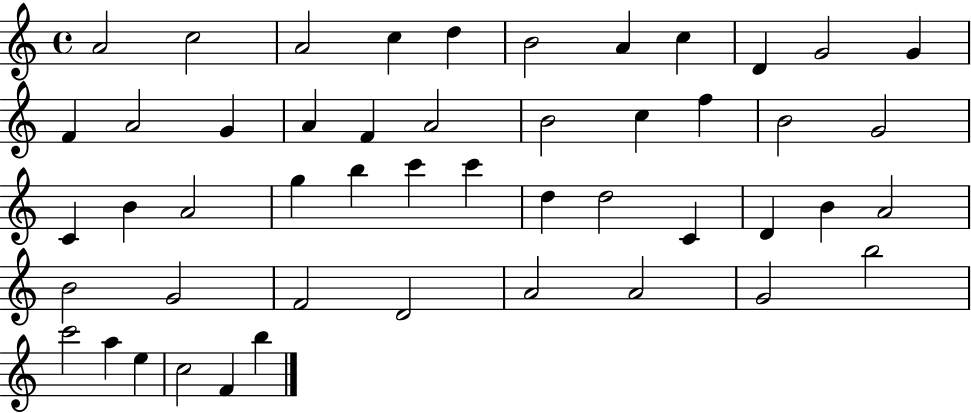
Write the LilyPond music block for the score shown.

{
  \clef treble
  \time 4/4
  \defaultTimeSignature
  \key c \major
  a'2 c''2 | a'2 c''4 d''4 | b'2 a'4 c''4 | d'4 g'2 g'4 | \break f'4 a'2 g'4 | a'4 f'4 a'2 | b'2 c''4 f''4 | b'2 g'2 | \break c'4 b'4 a'2 | g''4 b''4 c'''4 c'''4 | d''4 d''2 c'4 | d'4 b'4 a'2 | \break b'2 g'2 | f'2 d'2 | a'2 a'2 | g'2 b''2 | \break c'''2 a''4 e''4 | c''2 f'4 b''4 | \bar "|."
}